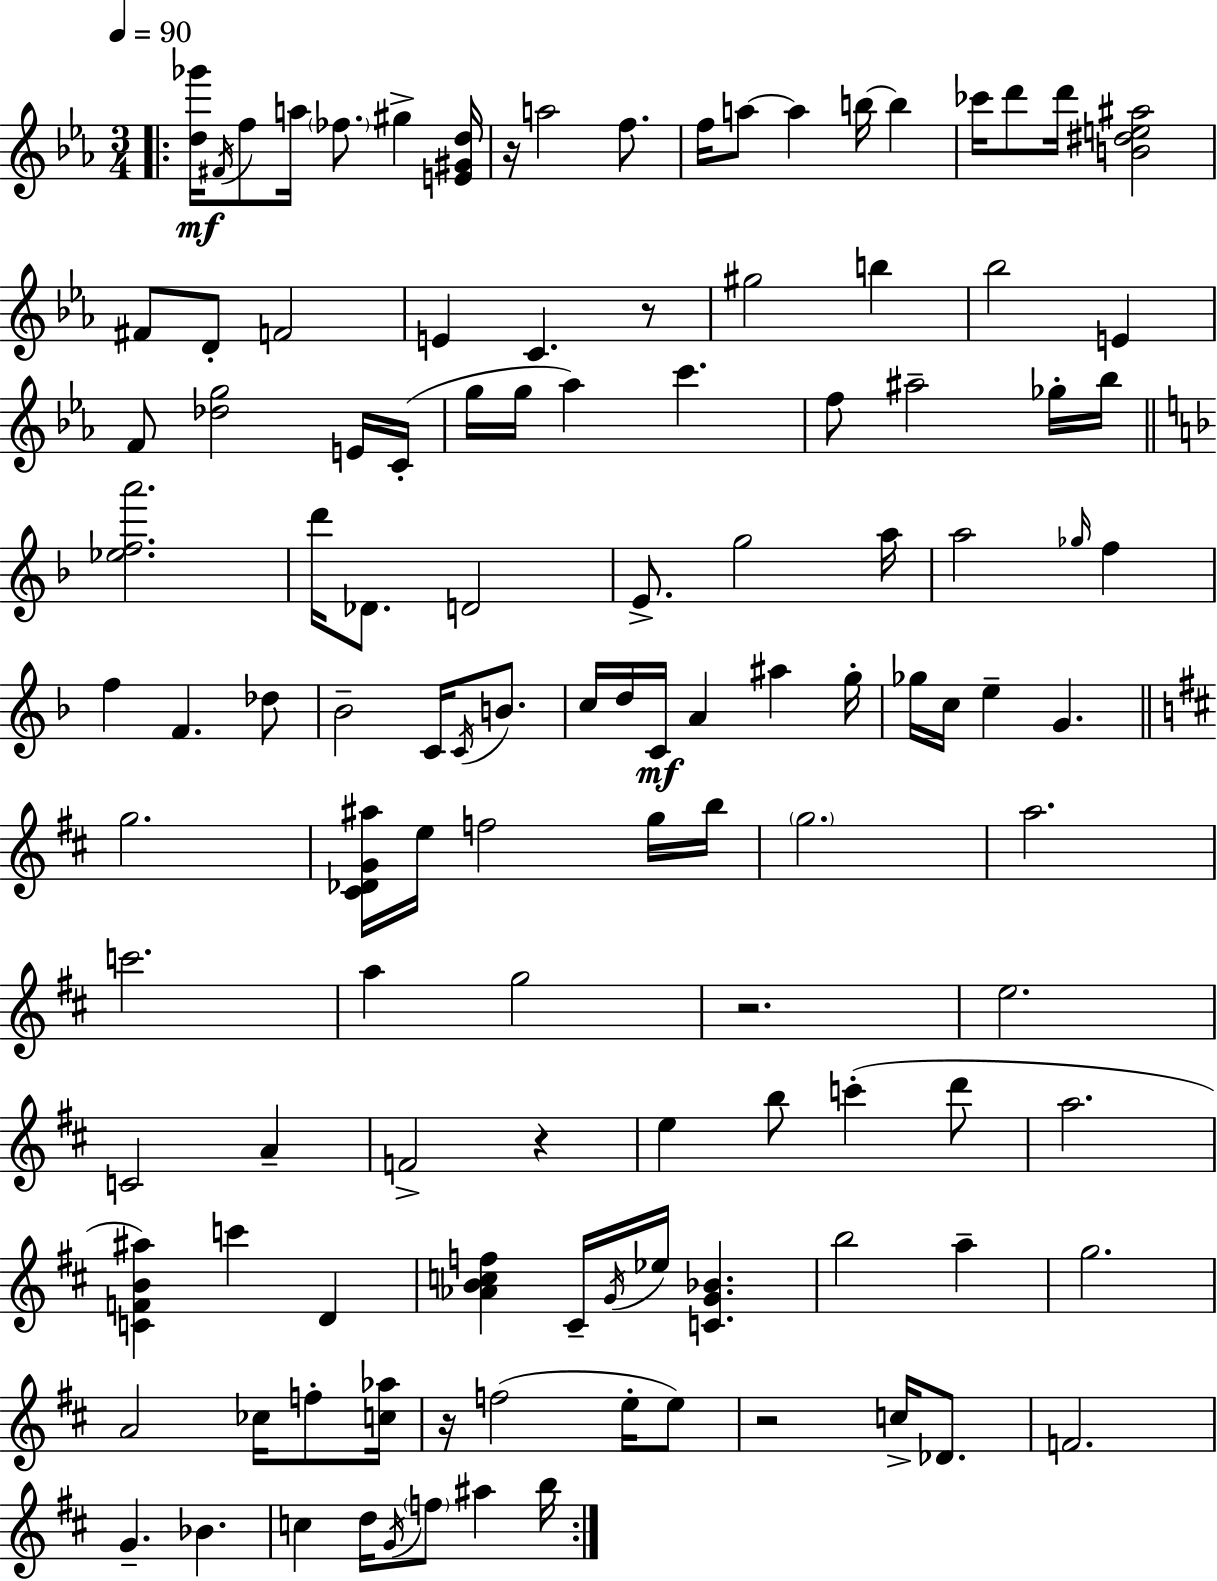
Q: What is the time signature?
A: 3/4